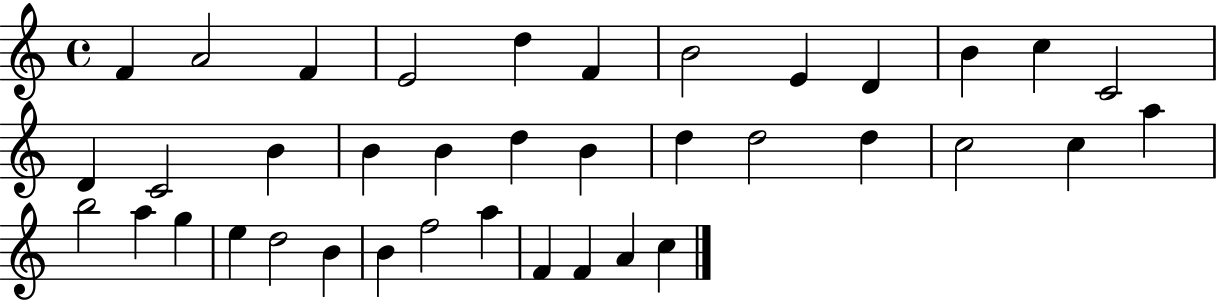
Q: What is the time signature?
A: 4/4